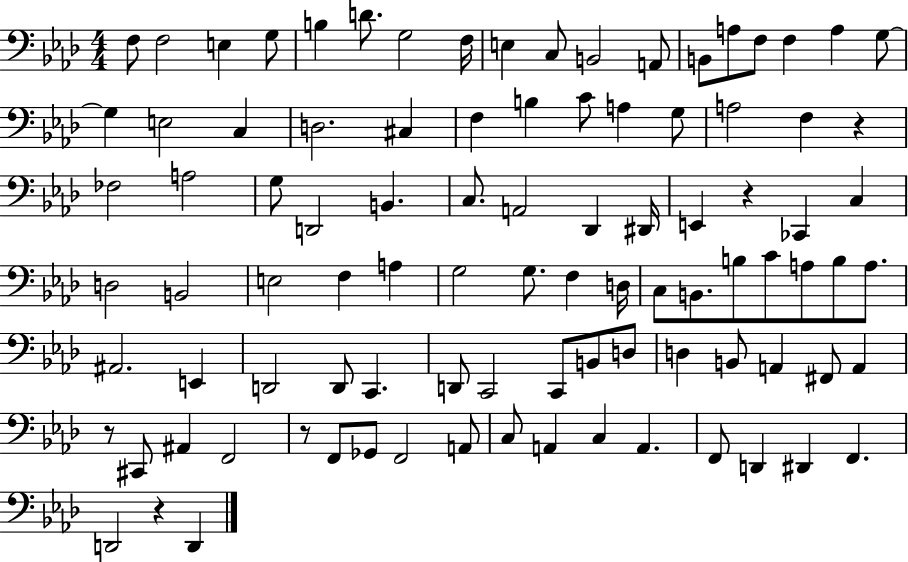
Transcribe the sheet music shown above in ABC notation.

X:1
T:
M:4/4
L:1/8
K:Ab clef=bass
F, F,4 =E,2 G, | =B,2 =D3/2 G,4 F,/2 | =E,2 C, =B,,4 =A,, | =B,, =A, F, F,2 =A,2 G,- |
G,2 =E,4 C,2 | =D,6 ^C,2 | F,2 =B,2 C =A,2 G, | =A,4 F,2 z2 |
_F,4 =A,4 | G, =D,,4 =B,,3 | C,3/2 =A,,4 D,,2 ^D,,/2 | =E,,2 z2 _C,,2 =C,2 |
=D,4 =B,,4 | =E,4 F,2 =A,2 | G,4 G,3/2 F,2 =D,/2 | C, =B,,3/2 =B, C =A, =B, =A,3/2 |
^A,,6 =E,,2 | =D,,4 =D,, C,,3 | =D,, C,,4 C,, =B,, =D, | =D,2 =B,, =A,,2 ^F,, =A,,2 |
z ^C,, ^A,,2 F,,4 | z F,, _G,, F,,4 =A,, | C, =A,,2 C,2 =A,,3 | F,, =D,,2 ^D,,2 F,,3 |
=D,,4 z2 =D,,2 |]